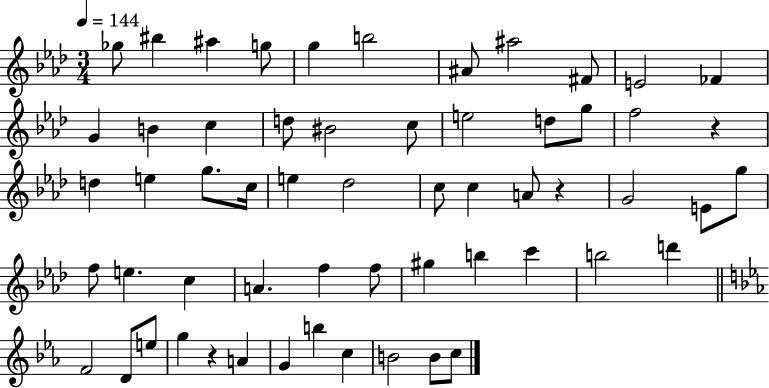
{
  \clef treble
  \numericTimeSignature
  \time 3/4
  \key aes \major
  \tempo 4 = 144
  ges''8 bis''4 ais''4 g''8 | g''4 b''2 | ais'8 ais''2 fis'8 | e'2 fes'4 | \break g'4 b'4 c''4 | d''8 bis'2 c''8 | e''2 d''8 g''8 | f''2 r4 | \break d''4 e''4 g''8. c''16 | e''4 des''2 | c''8 c''4 a'8 r4 | g'2 e'8 g''8 | \break f''8 e''4. c''4 | a'4. f''4 f''8 | gis''4 b''4 c'''4 | b''2 d'''4 | \break \bar "||" \break \key ees \major f'2 d'8 e''8 | g''4 r4 a'4 | g'4 b''4 c''4 | b'2 b'8 c''8 | \break \bar "|."
}